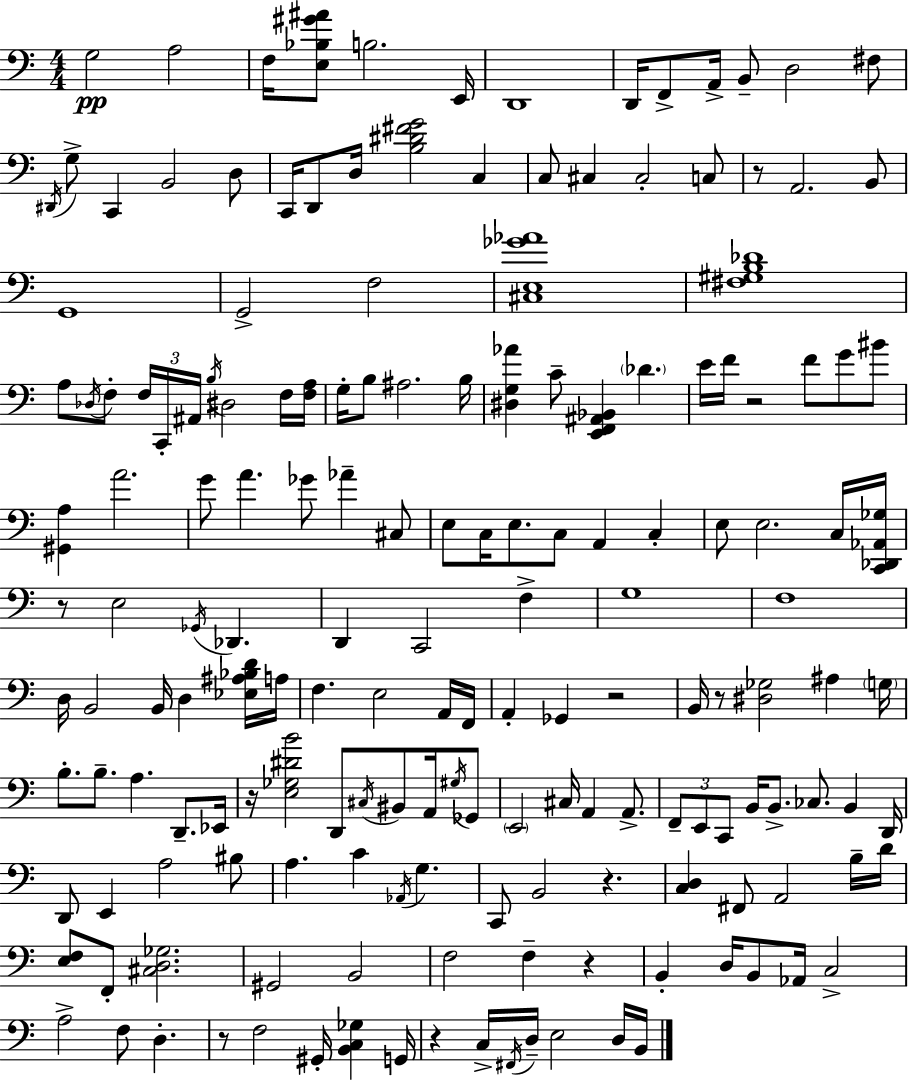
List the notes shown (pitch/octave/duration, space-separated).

G3/h A3/h F3/s [E3,Bb3,G#4,A#4]/e B3/h. E2/s D2/w D2/s F2/e A2/s B2/e D3/h F#3/e {D#2/s} G3/e C2/q B2/h D3/e C2/s D2/e D3/s [B3,D#4,F#4,G4]/h C3/q C3/e C#3/q C#3/h C3/e R/e A2/h. B2/e G2/w G2/h F3/h [C#3,E3,Gb4,Ab4]/w [F#3,G#3,B3,Db4]/w A3/e {Db3/s} F3/e 3(F3/s C2/s A#2/s) {B3/s} D#3/h F3/s [F3,A3]/s G3/s B3/e A#3/h. B3/s [D#3,G3,Ab4]/q C4/e [E2,F2,A#2,Bb2]/q Db4/q. E4/s F4/s R/h F4/e G4/e B#4/e [G#2,A3]/q A4/h. G4/e A4/q. Gb4/e Ab4/q C#3/e E3/e C3/s E3/e. C3/e A2/q C3/q E3/e E3/h. C3/s [C2,Db2,Ab2,Gb3]/s R/e E3/h {Gb2/s} Db2/q. D2/q C2/h F3/q G3/w F3/w D3/s B2/h B2/s D3/q [Eb3,A#3,Bb3,D4]/s A3/s F3/q. E3/h A2/s F2/s A2/q Gb2/q R/h B2/s R/e [D#3,Gb3]/h A#3/q G3/s B3/e. B3/e. A3/q. D2/e. Eb2/s R/s [E3,Gb3,D#4,B4]/h D2/e {C#3/s} B#2/e A2/s {G#3/s} Gb2/e E2/h C#3/s A2/q A2/e. 3(F2/e E2/e C2/e) B2/s B2/e. Cb3/e. B2/q D2/s D2/e E2/q A3/h B#3/e A3/q. C4/q {Ab2/s} G3/q. C2/e B2/h R/q. [C3,D3]/q F#2/e A2/h B3/s D4/s [E3,F3]/e F2/e [C#3,D3,Gb3]/h. G#2/h B2/h F3/h F3/q R/q B2/q D3/s B2/e Ab2/s C3/h A3/h F3/e D3/q. R/e F3/h G#2/s [B2,C3,Gb3]/q G2/s R/q C3/s {F#2/s} D3/s E3/h D3/s B2/s